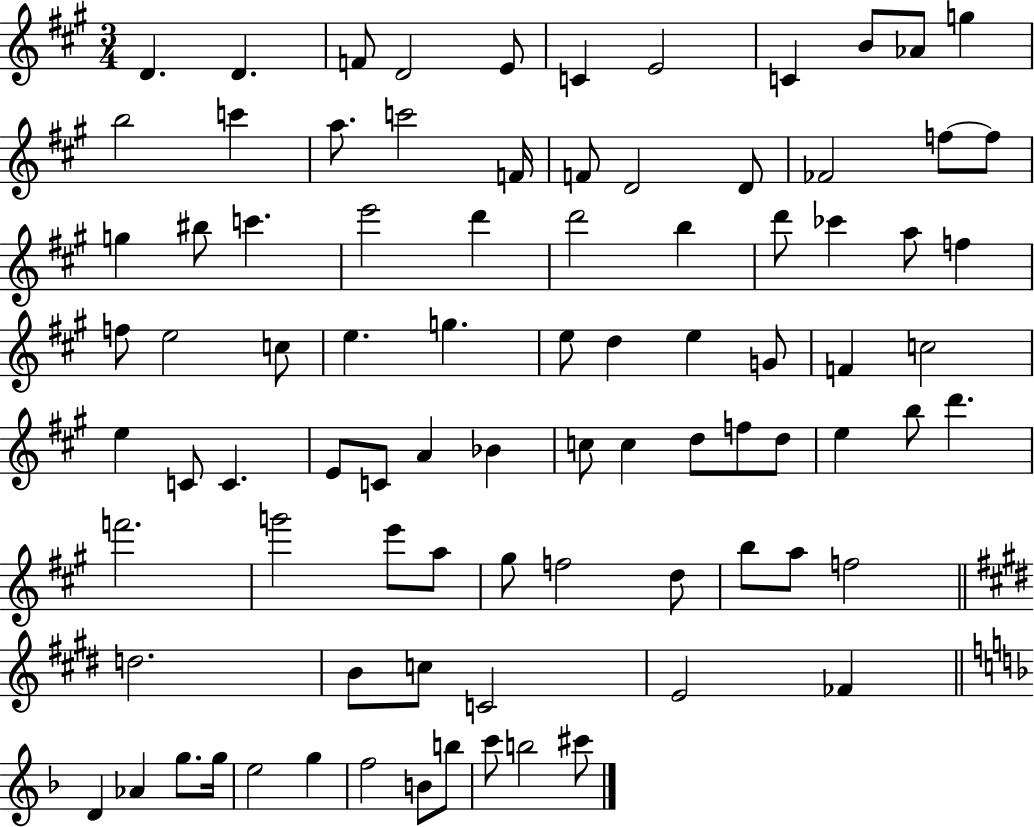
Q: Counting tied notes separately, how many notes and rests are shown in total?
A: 87